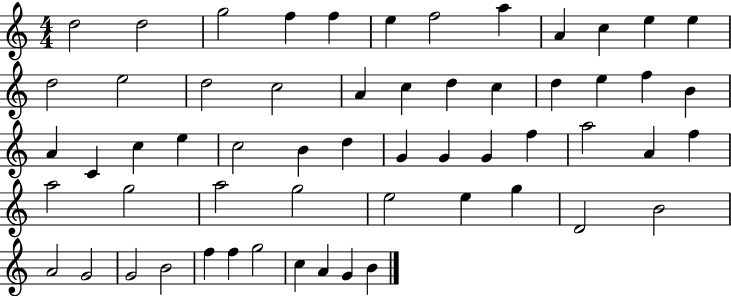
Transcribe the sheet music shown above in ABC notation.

X:1
T:
M:4/4
L:1/8
K:C
d4 d4 | g4 f2 f2 | e2 f4 a2 | A2 c2 e2 e2 |
d4 e4 | d4 c4 | A2 c2 d2 c2 | d2 e2 f2 B2 |
A2 C2 c2 e2 | c4 B2 d2 | G2 G2 G2 f2 | a4 A2 f2 |
a4 g4 | a4 g4 | e4 e2 g2 | D4 B4 |
A4 G4 | G4 B4 | f2 f2 g4 | c2 A2 G2 B2 |]